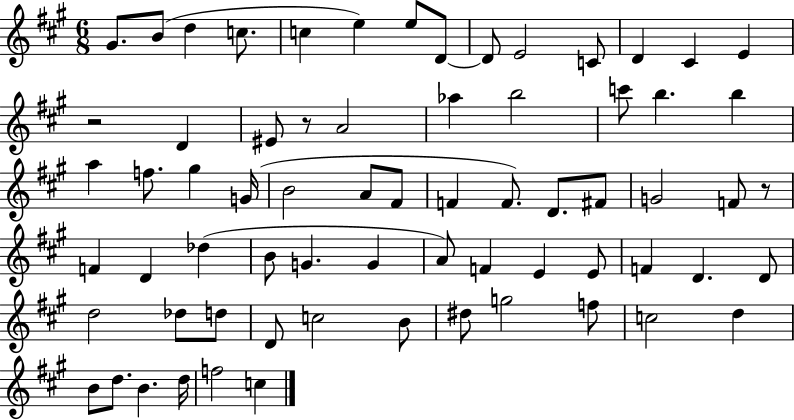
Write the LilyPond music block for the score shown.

{
  \clef treble
  \numericTimeSignature
  \time 6/8
  \key a \major
  gis'8. b'8( d''4 c''8. | c''4 e''4) e''8 d'8~ | d'8 e'2 c'8 | d'4 cis'4 e'4 | \break r2 d'4 | eis'8 r8 a'2 | aes''4 b''2 | c'''8 b''4. b''4 | \break a''4 f''8. gis''4 g'16( | b'2 a'8 fis'8 | f'4 f'8.) d'8. fis'8 | g'2 f'8 r8 | \break f'4 d'4 des''4( | b'8 g'4. g'4 | a'8) f'4 e'4 e'8 | f'4 d'4. d'8 | \break d''2 des''8 d''8 | d'8 c''2 b'8 | dis''8 g''2 f''8 | c''2 d''4 | \break b'8 d''8. b'4. d''16 | f''2 c''4 | \bar "|."
}